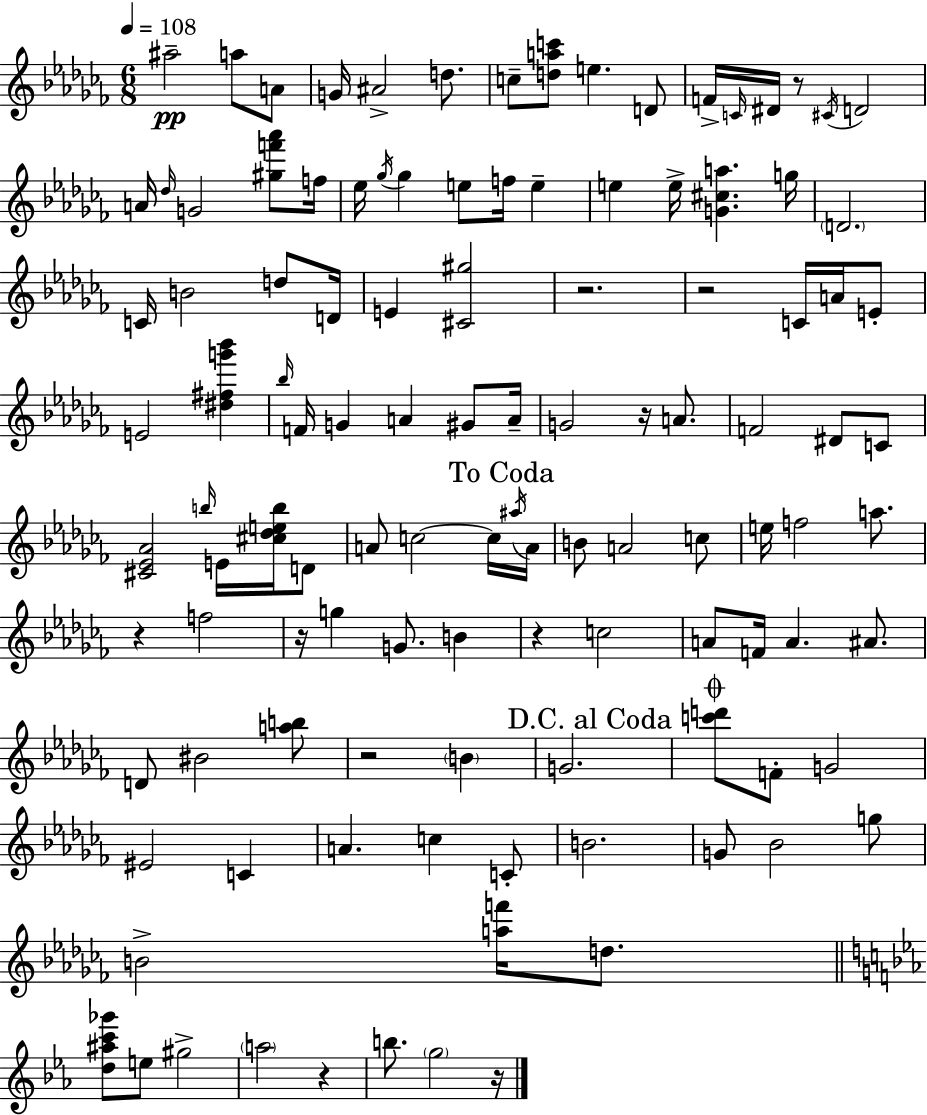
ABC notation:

X:1
T:
M:6/8
L:1/8
Q:1/4=108
K:Abm
!pp!!tenuto!^a4 =a =A | =G/2 !accent!^A4 =d3/2 | !tenuto!=c [=d=a=c'] =e3 =D | !accent!=F/2 {=C/2} ^D/2 z {/^C/2} =D4 |
=A/2 {d/2} =G4 [^g=f'_a'] =f/2 | e/2 {/g/2} g2 =e =f/2 !tenuto!=e2 | =e2 !accent!=e/2 [=G^c=a]3 =g/2 | =D6 |
=C/2 =B4 =d =D/2 | =E2 [^C^g]4 | z6 | z4 =C/2 =A/2 .=E |
=E4 [^d^f=g'b']2 | {b/2} =F/2 =G2 =A2 ^G !tenuto!=A/2 | =G4 z/2 =A3/2 | =F4 ^D =C |
[^CEA]4 {=b/2} =E/2 [^cd=e=b]/2 =D | =A =c4- =c/2 {/^a/2} =A/2 "^To Coda"| =B =A4 =c | =e/2 =f4 =a3/2 |
z2 =f4 | z/2 =g2 =G3/2 =B2 | z2 =c4 | =A =F/2 =A3 ^A3/2 |
=D ^B4 [=a=b] | z4 =B2 | =G6 "^D.C. al Coda"| !coda![=c'=d'] .=F =G4 |
^E4 =C2 | =A3 =c2 .=C | =B6 | =G B4 =g |
!accent!=B4 [=a=f']/2 =d3/2 ||
K:Cm
[d^ac'_g'] =e !accent!^g4 | =a4 z2 | =b3/2 g4 z/2 |]